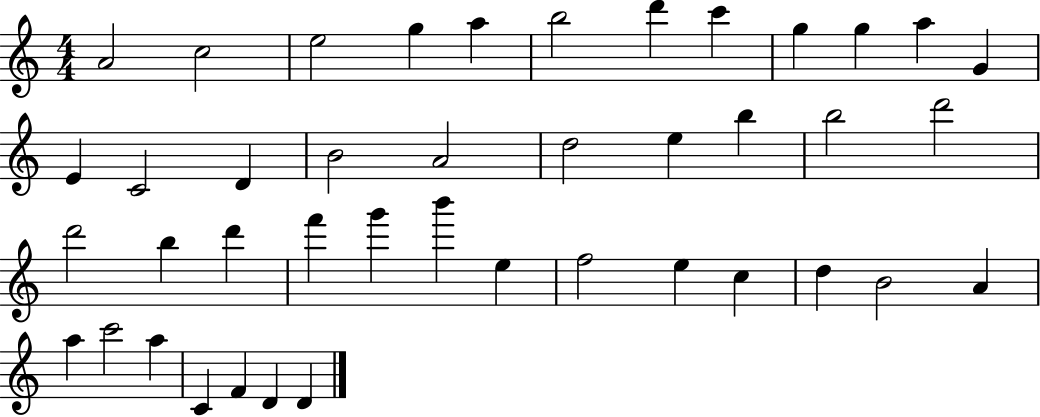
{
  \clef treble
  \numericTimeSignature
  \time 4/4
  \key c \major
  a'2 c''2 | e''2 g''4 a''4 | b''2 d'''4 c'''4 | g''4 g''4 a''4 g'4 | \break e'4 c'2 d'4 | b'2 a'2 | d''2 e''4 b''4 | b''2 d'''2 | \break d'''2 b''4 d'''4 | f'''4 g'''4 b'''4 e''4 | f''2 e''4 c''4 | d''4 b'2 a'4 | \break a''4 c'''2 a''4 | c'4 f'4 d'4 d'4 | \bar "|."
}